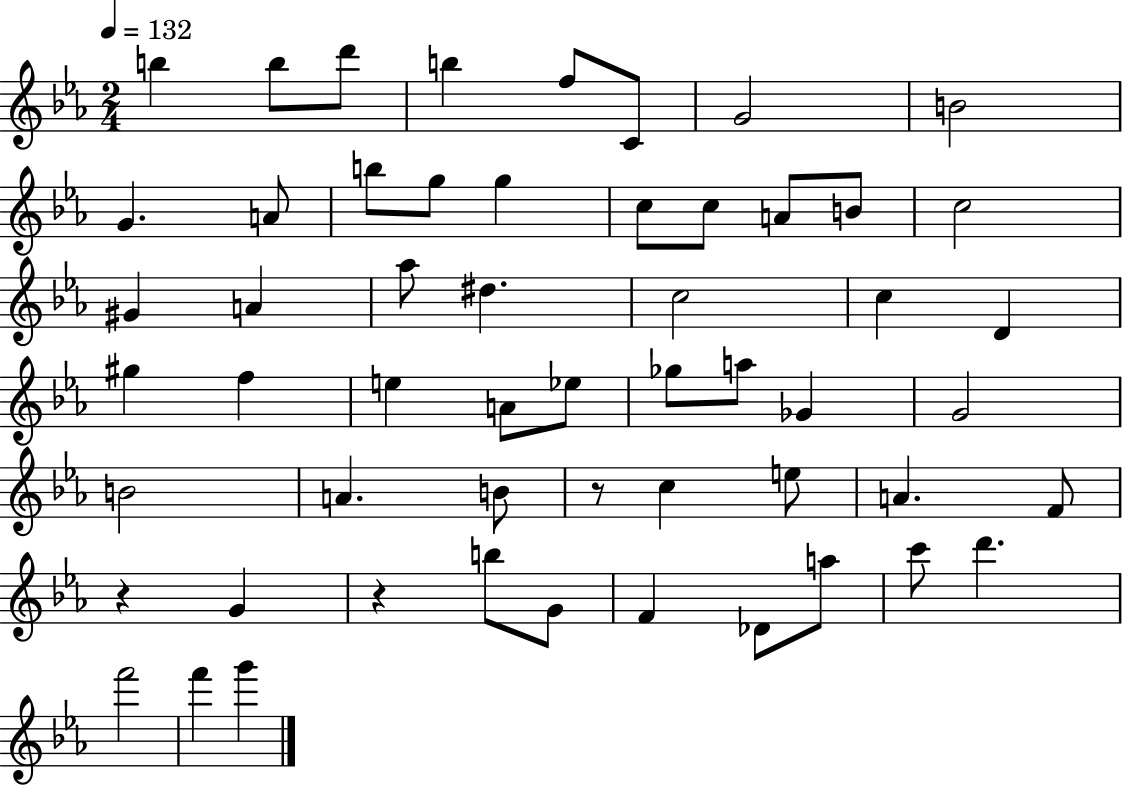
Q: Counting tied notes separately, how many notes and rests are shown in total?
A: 55